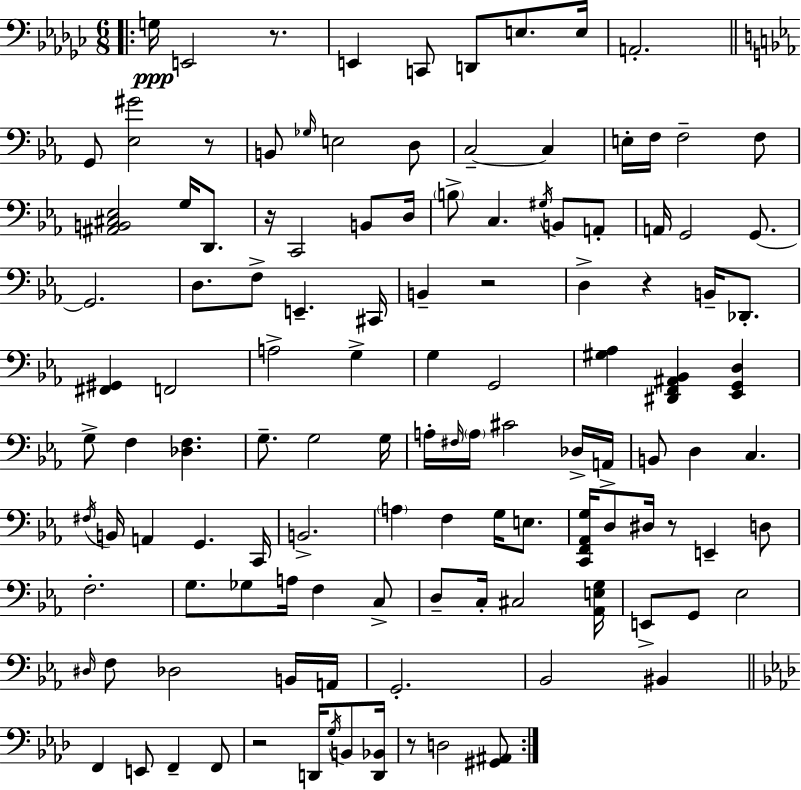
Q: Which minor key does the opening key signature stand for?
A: Eb minor